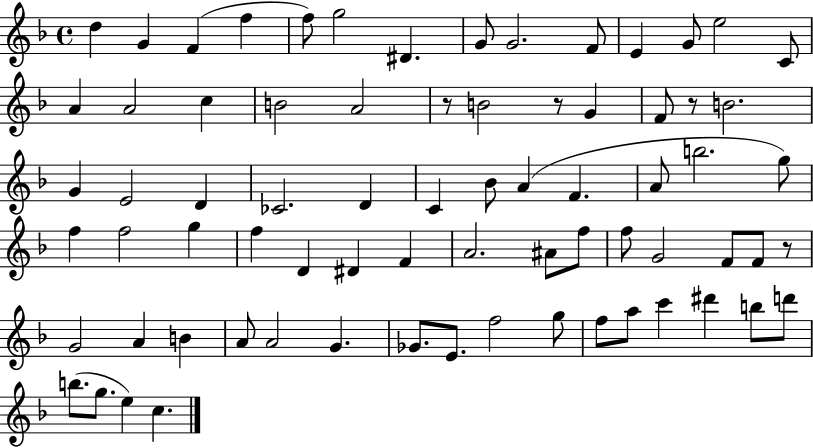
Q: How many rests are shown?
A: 4